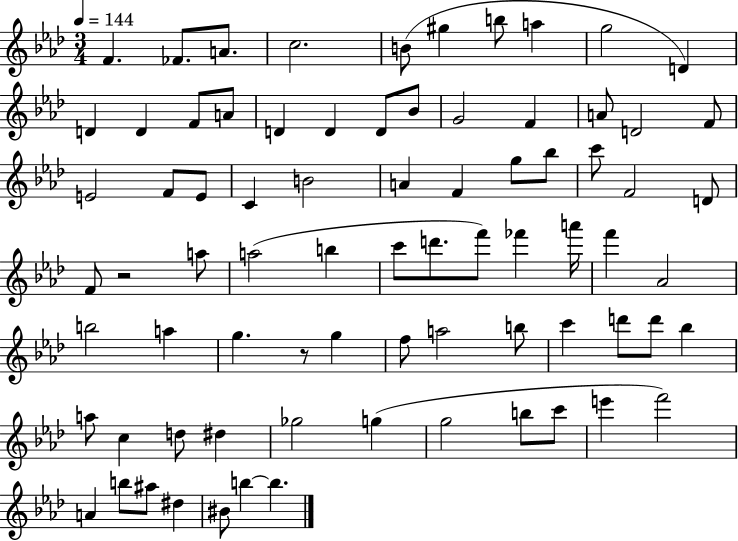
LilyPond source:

{
  \clef treble
  \numericTimeSignature
  \time 3/4
  \key aes \major
  \tempo 4 = 144
  f'4. fes'8. a'8. | c''2. | b'8( gis''4 b''8 a''4 | g''2 d'4) | \break d'4 d'4 f'8 a'8 | d'4 d'4 d'8 bes'8 | g'2 f'4 | a'8 d'2 f'8 | \break e'2 f'8 e'8 | c'4 b'2 | a'4 f'4 g''8 bes''8 | c'''8 f'2 d'8 | \break f'8 r2 a''8 | a''2( b''4 | c'''8 d'''8. f'''8) fes'''4 a'''16 | f'''4 aes'2 | \break b''2 a''4 | g''4. r8 g''4 | f''8 a''2 b''8 | c'''4 d'''8 d'''8 bes''4 | \break a''8 c''4 d''8 dis''4 | ges''2 g''4( | g''2 b''8 c'''8 | e'''4 f'''2) | \break a'4 b''8 ais''8 dis''4 | bis'8 b''4~ b''4. | \bar "|."
}